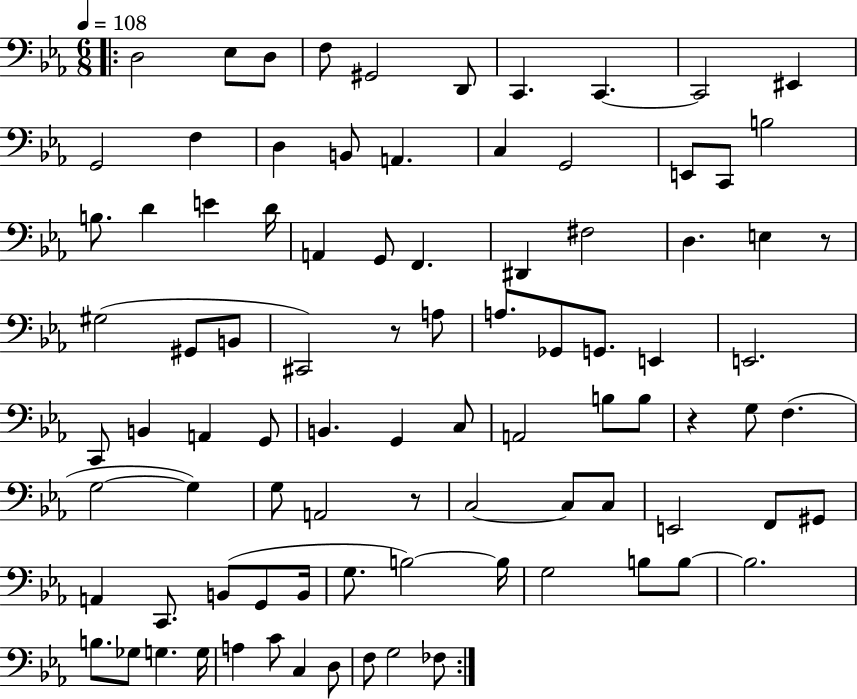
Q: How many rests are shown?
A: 4